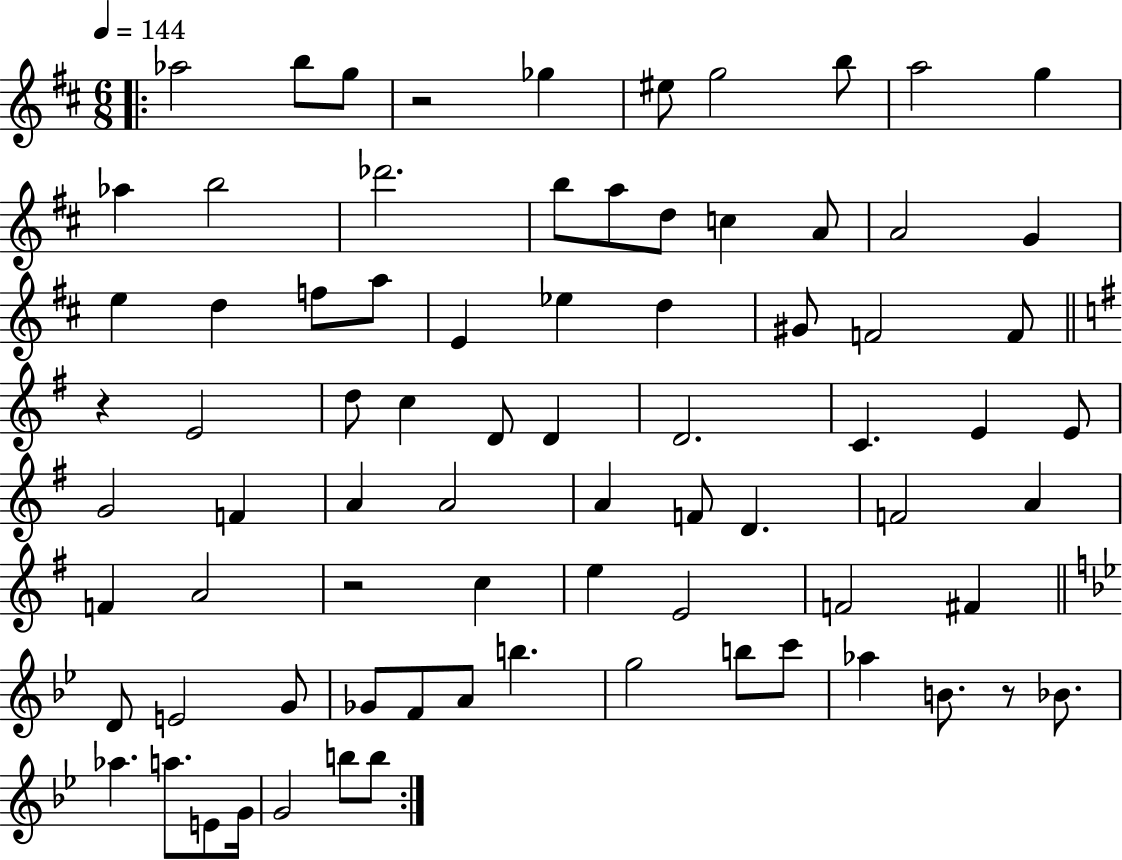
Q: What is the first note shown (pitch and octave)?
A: Ab5